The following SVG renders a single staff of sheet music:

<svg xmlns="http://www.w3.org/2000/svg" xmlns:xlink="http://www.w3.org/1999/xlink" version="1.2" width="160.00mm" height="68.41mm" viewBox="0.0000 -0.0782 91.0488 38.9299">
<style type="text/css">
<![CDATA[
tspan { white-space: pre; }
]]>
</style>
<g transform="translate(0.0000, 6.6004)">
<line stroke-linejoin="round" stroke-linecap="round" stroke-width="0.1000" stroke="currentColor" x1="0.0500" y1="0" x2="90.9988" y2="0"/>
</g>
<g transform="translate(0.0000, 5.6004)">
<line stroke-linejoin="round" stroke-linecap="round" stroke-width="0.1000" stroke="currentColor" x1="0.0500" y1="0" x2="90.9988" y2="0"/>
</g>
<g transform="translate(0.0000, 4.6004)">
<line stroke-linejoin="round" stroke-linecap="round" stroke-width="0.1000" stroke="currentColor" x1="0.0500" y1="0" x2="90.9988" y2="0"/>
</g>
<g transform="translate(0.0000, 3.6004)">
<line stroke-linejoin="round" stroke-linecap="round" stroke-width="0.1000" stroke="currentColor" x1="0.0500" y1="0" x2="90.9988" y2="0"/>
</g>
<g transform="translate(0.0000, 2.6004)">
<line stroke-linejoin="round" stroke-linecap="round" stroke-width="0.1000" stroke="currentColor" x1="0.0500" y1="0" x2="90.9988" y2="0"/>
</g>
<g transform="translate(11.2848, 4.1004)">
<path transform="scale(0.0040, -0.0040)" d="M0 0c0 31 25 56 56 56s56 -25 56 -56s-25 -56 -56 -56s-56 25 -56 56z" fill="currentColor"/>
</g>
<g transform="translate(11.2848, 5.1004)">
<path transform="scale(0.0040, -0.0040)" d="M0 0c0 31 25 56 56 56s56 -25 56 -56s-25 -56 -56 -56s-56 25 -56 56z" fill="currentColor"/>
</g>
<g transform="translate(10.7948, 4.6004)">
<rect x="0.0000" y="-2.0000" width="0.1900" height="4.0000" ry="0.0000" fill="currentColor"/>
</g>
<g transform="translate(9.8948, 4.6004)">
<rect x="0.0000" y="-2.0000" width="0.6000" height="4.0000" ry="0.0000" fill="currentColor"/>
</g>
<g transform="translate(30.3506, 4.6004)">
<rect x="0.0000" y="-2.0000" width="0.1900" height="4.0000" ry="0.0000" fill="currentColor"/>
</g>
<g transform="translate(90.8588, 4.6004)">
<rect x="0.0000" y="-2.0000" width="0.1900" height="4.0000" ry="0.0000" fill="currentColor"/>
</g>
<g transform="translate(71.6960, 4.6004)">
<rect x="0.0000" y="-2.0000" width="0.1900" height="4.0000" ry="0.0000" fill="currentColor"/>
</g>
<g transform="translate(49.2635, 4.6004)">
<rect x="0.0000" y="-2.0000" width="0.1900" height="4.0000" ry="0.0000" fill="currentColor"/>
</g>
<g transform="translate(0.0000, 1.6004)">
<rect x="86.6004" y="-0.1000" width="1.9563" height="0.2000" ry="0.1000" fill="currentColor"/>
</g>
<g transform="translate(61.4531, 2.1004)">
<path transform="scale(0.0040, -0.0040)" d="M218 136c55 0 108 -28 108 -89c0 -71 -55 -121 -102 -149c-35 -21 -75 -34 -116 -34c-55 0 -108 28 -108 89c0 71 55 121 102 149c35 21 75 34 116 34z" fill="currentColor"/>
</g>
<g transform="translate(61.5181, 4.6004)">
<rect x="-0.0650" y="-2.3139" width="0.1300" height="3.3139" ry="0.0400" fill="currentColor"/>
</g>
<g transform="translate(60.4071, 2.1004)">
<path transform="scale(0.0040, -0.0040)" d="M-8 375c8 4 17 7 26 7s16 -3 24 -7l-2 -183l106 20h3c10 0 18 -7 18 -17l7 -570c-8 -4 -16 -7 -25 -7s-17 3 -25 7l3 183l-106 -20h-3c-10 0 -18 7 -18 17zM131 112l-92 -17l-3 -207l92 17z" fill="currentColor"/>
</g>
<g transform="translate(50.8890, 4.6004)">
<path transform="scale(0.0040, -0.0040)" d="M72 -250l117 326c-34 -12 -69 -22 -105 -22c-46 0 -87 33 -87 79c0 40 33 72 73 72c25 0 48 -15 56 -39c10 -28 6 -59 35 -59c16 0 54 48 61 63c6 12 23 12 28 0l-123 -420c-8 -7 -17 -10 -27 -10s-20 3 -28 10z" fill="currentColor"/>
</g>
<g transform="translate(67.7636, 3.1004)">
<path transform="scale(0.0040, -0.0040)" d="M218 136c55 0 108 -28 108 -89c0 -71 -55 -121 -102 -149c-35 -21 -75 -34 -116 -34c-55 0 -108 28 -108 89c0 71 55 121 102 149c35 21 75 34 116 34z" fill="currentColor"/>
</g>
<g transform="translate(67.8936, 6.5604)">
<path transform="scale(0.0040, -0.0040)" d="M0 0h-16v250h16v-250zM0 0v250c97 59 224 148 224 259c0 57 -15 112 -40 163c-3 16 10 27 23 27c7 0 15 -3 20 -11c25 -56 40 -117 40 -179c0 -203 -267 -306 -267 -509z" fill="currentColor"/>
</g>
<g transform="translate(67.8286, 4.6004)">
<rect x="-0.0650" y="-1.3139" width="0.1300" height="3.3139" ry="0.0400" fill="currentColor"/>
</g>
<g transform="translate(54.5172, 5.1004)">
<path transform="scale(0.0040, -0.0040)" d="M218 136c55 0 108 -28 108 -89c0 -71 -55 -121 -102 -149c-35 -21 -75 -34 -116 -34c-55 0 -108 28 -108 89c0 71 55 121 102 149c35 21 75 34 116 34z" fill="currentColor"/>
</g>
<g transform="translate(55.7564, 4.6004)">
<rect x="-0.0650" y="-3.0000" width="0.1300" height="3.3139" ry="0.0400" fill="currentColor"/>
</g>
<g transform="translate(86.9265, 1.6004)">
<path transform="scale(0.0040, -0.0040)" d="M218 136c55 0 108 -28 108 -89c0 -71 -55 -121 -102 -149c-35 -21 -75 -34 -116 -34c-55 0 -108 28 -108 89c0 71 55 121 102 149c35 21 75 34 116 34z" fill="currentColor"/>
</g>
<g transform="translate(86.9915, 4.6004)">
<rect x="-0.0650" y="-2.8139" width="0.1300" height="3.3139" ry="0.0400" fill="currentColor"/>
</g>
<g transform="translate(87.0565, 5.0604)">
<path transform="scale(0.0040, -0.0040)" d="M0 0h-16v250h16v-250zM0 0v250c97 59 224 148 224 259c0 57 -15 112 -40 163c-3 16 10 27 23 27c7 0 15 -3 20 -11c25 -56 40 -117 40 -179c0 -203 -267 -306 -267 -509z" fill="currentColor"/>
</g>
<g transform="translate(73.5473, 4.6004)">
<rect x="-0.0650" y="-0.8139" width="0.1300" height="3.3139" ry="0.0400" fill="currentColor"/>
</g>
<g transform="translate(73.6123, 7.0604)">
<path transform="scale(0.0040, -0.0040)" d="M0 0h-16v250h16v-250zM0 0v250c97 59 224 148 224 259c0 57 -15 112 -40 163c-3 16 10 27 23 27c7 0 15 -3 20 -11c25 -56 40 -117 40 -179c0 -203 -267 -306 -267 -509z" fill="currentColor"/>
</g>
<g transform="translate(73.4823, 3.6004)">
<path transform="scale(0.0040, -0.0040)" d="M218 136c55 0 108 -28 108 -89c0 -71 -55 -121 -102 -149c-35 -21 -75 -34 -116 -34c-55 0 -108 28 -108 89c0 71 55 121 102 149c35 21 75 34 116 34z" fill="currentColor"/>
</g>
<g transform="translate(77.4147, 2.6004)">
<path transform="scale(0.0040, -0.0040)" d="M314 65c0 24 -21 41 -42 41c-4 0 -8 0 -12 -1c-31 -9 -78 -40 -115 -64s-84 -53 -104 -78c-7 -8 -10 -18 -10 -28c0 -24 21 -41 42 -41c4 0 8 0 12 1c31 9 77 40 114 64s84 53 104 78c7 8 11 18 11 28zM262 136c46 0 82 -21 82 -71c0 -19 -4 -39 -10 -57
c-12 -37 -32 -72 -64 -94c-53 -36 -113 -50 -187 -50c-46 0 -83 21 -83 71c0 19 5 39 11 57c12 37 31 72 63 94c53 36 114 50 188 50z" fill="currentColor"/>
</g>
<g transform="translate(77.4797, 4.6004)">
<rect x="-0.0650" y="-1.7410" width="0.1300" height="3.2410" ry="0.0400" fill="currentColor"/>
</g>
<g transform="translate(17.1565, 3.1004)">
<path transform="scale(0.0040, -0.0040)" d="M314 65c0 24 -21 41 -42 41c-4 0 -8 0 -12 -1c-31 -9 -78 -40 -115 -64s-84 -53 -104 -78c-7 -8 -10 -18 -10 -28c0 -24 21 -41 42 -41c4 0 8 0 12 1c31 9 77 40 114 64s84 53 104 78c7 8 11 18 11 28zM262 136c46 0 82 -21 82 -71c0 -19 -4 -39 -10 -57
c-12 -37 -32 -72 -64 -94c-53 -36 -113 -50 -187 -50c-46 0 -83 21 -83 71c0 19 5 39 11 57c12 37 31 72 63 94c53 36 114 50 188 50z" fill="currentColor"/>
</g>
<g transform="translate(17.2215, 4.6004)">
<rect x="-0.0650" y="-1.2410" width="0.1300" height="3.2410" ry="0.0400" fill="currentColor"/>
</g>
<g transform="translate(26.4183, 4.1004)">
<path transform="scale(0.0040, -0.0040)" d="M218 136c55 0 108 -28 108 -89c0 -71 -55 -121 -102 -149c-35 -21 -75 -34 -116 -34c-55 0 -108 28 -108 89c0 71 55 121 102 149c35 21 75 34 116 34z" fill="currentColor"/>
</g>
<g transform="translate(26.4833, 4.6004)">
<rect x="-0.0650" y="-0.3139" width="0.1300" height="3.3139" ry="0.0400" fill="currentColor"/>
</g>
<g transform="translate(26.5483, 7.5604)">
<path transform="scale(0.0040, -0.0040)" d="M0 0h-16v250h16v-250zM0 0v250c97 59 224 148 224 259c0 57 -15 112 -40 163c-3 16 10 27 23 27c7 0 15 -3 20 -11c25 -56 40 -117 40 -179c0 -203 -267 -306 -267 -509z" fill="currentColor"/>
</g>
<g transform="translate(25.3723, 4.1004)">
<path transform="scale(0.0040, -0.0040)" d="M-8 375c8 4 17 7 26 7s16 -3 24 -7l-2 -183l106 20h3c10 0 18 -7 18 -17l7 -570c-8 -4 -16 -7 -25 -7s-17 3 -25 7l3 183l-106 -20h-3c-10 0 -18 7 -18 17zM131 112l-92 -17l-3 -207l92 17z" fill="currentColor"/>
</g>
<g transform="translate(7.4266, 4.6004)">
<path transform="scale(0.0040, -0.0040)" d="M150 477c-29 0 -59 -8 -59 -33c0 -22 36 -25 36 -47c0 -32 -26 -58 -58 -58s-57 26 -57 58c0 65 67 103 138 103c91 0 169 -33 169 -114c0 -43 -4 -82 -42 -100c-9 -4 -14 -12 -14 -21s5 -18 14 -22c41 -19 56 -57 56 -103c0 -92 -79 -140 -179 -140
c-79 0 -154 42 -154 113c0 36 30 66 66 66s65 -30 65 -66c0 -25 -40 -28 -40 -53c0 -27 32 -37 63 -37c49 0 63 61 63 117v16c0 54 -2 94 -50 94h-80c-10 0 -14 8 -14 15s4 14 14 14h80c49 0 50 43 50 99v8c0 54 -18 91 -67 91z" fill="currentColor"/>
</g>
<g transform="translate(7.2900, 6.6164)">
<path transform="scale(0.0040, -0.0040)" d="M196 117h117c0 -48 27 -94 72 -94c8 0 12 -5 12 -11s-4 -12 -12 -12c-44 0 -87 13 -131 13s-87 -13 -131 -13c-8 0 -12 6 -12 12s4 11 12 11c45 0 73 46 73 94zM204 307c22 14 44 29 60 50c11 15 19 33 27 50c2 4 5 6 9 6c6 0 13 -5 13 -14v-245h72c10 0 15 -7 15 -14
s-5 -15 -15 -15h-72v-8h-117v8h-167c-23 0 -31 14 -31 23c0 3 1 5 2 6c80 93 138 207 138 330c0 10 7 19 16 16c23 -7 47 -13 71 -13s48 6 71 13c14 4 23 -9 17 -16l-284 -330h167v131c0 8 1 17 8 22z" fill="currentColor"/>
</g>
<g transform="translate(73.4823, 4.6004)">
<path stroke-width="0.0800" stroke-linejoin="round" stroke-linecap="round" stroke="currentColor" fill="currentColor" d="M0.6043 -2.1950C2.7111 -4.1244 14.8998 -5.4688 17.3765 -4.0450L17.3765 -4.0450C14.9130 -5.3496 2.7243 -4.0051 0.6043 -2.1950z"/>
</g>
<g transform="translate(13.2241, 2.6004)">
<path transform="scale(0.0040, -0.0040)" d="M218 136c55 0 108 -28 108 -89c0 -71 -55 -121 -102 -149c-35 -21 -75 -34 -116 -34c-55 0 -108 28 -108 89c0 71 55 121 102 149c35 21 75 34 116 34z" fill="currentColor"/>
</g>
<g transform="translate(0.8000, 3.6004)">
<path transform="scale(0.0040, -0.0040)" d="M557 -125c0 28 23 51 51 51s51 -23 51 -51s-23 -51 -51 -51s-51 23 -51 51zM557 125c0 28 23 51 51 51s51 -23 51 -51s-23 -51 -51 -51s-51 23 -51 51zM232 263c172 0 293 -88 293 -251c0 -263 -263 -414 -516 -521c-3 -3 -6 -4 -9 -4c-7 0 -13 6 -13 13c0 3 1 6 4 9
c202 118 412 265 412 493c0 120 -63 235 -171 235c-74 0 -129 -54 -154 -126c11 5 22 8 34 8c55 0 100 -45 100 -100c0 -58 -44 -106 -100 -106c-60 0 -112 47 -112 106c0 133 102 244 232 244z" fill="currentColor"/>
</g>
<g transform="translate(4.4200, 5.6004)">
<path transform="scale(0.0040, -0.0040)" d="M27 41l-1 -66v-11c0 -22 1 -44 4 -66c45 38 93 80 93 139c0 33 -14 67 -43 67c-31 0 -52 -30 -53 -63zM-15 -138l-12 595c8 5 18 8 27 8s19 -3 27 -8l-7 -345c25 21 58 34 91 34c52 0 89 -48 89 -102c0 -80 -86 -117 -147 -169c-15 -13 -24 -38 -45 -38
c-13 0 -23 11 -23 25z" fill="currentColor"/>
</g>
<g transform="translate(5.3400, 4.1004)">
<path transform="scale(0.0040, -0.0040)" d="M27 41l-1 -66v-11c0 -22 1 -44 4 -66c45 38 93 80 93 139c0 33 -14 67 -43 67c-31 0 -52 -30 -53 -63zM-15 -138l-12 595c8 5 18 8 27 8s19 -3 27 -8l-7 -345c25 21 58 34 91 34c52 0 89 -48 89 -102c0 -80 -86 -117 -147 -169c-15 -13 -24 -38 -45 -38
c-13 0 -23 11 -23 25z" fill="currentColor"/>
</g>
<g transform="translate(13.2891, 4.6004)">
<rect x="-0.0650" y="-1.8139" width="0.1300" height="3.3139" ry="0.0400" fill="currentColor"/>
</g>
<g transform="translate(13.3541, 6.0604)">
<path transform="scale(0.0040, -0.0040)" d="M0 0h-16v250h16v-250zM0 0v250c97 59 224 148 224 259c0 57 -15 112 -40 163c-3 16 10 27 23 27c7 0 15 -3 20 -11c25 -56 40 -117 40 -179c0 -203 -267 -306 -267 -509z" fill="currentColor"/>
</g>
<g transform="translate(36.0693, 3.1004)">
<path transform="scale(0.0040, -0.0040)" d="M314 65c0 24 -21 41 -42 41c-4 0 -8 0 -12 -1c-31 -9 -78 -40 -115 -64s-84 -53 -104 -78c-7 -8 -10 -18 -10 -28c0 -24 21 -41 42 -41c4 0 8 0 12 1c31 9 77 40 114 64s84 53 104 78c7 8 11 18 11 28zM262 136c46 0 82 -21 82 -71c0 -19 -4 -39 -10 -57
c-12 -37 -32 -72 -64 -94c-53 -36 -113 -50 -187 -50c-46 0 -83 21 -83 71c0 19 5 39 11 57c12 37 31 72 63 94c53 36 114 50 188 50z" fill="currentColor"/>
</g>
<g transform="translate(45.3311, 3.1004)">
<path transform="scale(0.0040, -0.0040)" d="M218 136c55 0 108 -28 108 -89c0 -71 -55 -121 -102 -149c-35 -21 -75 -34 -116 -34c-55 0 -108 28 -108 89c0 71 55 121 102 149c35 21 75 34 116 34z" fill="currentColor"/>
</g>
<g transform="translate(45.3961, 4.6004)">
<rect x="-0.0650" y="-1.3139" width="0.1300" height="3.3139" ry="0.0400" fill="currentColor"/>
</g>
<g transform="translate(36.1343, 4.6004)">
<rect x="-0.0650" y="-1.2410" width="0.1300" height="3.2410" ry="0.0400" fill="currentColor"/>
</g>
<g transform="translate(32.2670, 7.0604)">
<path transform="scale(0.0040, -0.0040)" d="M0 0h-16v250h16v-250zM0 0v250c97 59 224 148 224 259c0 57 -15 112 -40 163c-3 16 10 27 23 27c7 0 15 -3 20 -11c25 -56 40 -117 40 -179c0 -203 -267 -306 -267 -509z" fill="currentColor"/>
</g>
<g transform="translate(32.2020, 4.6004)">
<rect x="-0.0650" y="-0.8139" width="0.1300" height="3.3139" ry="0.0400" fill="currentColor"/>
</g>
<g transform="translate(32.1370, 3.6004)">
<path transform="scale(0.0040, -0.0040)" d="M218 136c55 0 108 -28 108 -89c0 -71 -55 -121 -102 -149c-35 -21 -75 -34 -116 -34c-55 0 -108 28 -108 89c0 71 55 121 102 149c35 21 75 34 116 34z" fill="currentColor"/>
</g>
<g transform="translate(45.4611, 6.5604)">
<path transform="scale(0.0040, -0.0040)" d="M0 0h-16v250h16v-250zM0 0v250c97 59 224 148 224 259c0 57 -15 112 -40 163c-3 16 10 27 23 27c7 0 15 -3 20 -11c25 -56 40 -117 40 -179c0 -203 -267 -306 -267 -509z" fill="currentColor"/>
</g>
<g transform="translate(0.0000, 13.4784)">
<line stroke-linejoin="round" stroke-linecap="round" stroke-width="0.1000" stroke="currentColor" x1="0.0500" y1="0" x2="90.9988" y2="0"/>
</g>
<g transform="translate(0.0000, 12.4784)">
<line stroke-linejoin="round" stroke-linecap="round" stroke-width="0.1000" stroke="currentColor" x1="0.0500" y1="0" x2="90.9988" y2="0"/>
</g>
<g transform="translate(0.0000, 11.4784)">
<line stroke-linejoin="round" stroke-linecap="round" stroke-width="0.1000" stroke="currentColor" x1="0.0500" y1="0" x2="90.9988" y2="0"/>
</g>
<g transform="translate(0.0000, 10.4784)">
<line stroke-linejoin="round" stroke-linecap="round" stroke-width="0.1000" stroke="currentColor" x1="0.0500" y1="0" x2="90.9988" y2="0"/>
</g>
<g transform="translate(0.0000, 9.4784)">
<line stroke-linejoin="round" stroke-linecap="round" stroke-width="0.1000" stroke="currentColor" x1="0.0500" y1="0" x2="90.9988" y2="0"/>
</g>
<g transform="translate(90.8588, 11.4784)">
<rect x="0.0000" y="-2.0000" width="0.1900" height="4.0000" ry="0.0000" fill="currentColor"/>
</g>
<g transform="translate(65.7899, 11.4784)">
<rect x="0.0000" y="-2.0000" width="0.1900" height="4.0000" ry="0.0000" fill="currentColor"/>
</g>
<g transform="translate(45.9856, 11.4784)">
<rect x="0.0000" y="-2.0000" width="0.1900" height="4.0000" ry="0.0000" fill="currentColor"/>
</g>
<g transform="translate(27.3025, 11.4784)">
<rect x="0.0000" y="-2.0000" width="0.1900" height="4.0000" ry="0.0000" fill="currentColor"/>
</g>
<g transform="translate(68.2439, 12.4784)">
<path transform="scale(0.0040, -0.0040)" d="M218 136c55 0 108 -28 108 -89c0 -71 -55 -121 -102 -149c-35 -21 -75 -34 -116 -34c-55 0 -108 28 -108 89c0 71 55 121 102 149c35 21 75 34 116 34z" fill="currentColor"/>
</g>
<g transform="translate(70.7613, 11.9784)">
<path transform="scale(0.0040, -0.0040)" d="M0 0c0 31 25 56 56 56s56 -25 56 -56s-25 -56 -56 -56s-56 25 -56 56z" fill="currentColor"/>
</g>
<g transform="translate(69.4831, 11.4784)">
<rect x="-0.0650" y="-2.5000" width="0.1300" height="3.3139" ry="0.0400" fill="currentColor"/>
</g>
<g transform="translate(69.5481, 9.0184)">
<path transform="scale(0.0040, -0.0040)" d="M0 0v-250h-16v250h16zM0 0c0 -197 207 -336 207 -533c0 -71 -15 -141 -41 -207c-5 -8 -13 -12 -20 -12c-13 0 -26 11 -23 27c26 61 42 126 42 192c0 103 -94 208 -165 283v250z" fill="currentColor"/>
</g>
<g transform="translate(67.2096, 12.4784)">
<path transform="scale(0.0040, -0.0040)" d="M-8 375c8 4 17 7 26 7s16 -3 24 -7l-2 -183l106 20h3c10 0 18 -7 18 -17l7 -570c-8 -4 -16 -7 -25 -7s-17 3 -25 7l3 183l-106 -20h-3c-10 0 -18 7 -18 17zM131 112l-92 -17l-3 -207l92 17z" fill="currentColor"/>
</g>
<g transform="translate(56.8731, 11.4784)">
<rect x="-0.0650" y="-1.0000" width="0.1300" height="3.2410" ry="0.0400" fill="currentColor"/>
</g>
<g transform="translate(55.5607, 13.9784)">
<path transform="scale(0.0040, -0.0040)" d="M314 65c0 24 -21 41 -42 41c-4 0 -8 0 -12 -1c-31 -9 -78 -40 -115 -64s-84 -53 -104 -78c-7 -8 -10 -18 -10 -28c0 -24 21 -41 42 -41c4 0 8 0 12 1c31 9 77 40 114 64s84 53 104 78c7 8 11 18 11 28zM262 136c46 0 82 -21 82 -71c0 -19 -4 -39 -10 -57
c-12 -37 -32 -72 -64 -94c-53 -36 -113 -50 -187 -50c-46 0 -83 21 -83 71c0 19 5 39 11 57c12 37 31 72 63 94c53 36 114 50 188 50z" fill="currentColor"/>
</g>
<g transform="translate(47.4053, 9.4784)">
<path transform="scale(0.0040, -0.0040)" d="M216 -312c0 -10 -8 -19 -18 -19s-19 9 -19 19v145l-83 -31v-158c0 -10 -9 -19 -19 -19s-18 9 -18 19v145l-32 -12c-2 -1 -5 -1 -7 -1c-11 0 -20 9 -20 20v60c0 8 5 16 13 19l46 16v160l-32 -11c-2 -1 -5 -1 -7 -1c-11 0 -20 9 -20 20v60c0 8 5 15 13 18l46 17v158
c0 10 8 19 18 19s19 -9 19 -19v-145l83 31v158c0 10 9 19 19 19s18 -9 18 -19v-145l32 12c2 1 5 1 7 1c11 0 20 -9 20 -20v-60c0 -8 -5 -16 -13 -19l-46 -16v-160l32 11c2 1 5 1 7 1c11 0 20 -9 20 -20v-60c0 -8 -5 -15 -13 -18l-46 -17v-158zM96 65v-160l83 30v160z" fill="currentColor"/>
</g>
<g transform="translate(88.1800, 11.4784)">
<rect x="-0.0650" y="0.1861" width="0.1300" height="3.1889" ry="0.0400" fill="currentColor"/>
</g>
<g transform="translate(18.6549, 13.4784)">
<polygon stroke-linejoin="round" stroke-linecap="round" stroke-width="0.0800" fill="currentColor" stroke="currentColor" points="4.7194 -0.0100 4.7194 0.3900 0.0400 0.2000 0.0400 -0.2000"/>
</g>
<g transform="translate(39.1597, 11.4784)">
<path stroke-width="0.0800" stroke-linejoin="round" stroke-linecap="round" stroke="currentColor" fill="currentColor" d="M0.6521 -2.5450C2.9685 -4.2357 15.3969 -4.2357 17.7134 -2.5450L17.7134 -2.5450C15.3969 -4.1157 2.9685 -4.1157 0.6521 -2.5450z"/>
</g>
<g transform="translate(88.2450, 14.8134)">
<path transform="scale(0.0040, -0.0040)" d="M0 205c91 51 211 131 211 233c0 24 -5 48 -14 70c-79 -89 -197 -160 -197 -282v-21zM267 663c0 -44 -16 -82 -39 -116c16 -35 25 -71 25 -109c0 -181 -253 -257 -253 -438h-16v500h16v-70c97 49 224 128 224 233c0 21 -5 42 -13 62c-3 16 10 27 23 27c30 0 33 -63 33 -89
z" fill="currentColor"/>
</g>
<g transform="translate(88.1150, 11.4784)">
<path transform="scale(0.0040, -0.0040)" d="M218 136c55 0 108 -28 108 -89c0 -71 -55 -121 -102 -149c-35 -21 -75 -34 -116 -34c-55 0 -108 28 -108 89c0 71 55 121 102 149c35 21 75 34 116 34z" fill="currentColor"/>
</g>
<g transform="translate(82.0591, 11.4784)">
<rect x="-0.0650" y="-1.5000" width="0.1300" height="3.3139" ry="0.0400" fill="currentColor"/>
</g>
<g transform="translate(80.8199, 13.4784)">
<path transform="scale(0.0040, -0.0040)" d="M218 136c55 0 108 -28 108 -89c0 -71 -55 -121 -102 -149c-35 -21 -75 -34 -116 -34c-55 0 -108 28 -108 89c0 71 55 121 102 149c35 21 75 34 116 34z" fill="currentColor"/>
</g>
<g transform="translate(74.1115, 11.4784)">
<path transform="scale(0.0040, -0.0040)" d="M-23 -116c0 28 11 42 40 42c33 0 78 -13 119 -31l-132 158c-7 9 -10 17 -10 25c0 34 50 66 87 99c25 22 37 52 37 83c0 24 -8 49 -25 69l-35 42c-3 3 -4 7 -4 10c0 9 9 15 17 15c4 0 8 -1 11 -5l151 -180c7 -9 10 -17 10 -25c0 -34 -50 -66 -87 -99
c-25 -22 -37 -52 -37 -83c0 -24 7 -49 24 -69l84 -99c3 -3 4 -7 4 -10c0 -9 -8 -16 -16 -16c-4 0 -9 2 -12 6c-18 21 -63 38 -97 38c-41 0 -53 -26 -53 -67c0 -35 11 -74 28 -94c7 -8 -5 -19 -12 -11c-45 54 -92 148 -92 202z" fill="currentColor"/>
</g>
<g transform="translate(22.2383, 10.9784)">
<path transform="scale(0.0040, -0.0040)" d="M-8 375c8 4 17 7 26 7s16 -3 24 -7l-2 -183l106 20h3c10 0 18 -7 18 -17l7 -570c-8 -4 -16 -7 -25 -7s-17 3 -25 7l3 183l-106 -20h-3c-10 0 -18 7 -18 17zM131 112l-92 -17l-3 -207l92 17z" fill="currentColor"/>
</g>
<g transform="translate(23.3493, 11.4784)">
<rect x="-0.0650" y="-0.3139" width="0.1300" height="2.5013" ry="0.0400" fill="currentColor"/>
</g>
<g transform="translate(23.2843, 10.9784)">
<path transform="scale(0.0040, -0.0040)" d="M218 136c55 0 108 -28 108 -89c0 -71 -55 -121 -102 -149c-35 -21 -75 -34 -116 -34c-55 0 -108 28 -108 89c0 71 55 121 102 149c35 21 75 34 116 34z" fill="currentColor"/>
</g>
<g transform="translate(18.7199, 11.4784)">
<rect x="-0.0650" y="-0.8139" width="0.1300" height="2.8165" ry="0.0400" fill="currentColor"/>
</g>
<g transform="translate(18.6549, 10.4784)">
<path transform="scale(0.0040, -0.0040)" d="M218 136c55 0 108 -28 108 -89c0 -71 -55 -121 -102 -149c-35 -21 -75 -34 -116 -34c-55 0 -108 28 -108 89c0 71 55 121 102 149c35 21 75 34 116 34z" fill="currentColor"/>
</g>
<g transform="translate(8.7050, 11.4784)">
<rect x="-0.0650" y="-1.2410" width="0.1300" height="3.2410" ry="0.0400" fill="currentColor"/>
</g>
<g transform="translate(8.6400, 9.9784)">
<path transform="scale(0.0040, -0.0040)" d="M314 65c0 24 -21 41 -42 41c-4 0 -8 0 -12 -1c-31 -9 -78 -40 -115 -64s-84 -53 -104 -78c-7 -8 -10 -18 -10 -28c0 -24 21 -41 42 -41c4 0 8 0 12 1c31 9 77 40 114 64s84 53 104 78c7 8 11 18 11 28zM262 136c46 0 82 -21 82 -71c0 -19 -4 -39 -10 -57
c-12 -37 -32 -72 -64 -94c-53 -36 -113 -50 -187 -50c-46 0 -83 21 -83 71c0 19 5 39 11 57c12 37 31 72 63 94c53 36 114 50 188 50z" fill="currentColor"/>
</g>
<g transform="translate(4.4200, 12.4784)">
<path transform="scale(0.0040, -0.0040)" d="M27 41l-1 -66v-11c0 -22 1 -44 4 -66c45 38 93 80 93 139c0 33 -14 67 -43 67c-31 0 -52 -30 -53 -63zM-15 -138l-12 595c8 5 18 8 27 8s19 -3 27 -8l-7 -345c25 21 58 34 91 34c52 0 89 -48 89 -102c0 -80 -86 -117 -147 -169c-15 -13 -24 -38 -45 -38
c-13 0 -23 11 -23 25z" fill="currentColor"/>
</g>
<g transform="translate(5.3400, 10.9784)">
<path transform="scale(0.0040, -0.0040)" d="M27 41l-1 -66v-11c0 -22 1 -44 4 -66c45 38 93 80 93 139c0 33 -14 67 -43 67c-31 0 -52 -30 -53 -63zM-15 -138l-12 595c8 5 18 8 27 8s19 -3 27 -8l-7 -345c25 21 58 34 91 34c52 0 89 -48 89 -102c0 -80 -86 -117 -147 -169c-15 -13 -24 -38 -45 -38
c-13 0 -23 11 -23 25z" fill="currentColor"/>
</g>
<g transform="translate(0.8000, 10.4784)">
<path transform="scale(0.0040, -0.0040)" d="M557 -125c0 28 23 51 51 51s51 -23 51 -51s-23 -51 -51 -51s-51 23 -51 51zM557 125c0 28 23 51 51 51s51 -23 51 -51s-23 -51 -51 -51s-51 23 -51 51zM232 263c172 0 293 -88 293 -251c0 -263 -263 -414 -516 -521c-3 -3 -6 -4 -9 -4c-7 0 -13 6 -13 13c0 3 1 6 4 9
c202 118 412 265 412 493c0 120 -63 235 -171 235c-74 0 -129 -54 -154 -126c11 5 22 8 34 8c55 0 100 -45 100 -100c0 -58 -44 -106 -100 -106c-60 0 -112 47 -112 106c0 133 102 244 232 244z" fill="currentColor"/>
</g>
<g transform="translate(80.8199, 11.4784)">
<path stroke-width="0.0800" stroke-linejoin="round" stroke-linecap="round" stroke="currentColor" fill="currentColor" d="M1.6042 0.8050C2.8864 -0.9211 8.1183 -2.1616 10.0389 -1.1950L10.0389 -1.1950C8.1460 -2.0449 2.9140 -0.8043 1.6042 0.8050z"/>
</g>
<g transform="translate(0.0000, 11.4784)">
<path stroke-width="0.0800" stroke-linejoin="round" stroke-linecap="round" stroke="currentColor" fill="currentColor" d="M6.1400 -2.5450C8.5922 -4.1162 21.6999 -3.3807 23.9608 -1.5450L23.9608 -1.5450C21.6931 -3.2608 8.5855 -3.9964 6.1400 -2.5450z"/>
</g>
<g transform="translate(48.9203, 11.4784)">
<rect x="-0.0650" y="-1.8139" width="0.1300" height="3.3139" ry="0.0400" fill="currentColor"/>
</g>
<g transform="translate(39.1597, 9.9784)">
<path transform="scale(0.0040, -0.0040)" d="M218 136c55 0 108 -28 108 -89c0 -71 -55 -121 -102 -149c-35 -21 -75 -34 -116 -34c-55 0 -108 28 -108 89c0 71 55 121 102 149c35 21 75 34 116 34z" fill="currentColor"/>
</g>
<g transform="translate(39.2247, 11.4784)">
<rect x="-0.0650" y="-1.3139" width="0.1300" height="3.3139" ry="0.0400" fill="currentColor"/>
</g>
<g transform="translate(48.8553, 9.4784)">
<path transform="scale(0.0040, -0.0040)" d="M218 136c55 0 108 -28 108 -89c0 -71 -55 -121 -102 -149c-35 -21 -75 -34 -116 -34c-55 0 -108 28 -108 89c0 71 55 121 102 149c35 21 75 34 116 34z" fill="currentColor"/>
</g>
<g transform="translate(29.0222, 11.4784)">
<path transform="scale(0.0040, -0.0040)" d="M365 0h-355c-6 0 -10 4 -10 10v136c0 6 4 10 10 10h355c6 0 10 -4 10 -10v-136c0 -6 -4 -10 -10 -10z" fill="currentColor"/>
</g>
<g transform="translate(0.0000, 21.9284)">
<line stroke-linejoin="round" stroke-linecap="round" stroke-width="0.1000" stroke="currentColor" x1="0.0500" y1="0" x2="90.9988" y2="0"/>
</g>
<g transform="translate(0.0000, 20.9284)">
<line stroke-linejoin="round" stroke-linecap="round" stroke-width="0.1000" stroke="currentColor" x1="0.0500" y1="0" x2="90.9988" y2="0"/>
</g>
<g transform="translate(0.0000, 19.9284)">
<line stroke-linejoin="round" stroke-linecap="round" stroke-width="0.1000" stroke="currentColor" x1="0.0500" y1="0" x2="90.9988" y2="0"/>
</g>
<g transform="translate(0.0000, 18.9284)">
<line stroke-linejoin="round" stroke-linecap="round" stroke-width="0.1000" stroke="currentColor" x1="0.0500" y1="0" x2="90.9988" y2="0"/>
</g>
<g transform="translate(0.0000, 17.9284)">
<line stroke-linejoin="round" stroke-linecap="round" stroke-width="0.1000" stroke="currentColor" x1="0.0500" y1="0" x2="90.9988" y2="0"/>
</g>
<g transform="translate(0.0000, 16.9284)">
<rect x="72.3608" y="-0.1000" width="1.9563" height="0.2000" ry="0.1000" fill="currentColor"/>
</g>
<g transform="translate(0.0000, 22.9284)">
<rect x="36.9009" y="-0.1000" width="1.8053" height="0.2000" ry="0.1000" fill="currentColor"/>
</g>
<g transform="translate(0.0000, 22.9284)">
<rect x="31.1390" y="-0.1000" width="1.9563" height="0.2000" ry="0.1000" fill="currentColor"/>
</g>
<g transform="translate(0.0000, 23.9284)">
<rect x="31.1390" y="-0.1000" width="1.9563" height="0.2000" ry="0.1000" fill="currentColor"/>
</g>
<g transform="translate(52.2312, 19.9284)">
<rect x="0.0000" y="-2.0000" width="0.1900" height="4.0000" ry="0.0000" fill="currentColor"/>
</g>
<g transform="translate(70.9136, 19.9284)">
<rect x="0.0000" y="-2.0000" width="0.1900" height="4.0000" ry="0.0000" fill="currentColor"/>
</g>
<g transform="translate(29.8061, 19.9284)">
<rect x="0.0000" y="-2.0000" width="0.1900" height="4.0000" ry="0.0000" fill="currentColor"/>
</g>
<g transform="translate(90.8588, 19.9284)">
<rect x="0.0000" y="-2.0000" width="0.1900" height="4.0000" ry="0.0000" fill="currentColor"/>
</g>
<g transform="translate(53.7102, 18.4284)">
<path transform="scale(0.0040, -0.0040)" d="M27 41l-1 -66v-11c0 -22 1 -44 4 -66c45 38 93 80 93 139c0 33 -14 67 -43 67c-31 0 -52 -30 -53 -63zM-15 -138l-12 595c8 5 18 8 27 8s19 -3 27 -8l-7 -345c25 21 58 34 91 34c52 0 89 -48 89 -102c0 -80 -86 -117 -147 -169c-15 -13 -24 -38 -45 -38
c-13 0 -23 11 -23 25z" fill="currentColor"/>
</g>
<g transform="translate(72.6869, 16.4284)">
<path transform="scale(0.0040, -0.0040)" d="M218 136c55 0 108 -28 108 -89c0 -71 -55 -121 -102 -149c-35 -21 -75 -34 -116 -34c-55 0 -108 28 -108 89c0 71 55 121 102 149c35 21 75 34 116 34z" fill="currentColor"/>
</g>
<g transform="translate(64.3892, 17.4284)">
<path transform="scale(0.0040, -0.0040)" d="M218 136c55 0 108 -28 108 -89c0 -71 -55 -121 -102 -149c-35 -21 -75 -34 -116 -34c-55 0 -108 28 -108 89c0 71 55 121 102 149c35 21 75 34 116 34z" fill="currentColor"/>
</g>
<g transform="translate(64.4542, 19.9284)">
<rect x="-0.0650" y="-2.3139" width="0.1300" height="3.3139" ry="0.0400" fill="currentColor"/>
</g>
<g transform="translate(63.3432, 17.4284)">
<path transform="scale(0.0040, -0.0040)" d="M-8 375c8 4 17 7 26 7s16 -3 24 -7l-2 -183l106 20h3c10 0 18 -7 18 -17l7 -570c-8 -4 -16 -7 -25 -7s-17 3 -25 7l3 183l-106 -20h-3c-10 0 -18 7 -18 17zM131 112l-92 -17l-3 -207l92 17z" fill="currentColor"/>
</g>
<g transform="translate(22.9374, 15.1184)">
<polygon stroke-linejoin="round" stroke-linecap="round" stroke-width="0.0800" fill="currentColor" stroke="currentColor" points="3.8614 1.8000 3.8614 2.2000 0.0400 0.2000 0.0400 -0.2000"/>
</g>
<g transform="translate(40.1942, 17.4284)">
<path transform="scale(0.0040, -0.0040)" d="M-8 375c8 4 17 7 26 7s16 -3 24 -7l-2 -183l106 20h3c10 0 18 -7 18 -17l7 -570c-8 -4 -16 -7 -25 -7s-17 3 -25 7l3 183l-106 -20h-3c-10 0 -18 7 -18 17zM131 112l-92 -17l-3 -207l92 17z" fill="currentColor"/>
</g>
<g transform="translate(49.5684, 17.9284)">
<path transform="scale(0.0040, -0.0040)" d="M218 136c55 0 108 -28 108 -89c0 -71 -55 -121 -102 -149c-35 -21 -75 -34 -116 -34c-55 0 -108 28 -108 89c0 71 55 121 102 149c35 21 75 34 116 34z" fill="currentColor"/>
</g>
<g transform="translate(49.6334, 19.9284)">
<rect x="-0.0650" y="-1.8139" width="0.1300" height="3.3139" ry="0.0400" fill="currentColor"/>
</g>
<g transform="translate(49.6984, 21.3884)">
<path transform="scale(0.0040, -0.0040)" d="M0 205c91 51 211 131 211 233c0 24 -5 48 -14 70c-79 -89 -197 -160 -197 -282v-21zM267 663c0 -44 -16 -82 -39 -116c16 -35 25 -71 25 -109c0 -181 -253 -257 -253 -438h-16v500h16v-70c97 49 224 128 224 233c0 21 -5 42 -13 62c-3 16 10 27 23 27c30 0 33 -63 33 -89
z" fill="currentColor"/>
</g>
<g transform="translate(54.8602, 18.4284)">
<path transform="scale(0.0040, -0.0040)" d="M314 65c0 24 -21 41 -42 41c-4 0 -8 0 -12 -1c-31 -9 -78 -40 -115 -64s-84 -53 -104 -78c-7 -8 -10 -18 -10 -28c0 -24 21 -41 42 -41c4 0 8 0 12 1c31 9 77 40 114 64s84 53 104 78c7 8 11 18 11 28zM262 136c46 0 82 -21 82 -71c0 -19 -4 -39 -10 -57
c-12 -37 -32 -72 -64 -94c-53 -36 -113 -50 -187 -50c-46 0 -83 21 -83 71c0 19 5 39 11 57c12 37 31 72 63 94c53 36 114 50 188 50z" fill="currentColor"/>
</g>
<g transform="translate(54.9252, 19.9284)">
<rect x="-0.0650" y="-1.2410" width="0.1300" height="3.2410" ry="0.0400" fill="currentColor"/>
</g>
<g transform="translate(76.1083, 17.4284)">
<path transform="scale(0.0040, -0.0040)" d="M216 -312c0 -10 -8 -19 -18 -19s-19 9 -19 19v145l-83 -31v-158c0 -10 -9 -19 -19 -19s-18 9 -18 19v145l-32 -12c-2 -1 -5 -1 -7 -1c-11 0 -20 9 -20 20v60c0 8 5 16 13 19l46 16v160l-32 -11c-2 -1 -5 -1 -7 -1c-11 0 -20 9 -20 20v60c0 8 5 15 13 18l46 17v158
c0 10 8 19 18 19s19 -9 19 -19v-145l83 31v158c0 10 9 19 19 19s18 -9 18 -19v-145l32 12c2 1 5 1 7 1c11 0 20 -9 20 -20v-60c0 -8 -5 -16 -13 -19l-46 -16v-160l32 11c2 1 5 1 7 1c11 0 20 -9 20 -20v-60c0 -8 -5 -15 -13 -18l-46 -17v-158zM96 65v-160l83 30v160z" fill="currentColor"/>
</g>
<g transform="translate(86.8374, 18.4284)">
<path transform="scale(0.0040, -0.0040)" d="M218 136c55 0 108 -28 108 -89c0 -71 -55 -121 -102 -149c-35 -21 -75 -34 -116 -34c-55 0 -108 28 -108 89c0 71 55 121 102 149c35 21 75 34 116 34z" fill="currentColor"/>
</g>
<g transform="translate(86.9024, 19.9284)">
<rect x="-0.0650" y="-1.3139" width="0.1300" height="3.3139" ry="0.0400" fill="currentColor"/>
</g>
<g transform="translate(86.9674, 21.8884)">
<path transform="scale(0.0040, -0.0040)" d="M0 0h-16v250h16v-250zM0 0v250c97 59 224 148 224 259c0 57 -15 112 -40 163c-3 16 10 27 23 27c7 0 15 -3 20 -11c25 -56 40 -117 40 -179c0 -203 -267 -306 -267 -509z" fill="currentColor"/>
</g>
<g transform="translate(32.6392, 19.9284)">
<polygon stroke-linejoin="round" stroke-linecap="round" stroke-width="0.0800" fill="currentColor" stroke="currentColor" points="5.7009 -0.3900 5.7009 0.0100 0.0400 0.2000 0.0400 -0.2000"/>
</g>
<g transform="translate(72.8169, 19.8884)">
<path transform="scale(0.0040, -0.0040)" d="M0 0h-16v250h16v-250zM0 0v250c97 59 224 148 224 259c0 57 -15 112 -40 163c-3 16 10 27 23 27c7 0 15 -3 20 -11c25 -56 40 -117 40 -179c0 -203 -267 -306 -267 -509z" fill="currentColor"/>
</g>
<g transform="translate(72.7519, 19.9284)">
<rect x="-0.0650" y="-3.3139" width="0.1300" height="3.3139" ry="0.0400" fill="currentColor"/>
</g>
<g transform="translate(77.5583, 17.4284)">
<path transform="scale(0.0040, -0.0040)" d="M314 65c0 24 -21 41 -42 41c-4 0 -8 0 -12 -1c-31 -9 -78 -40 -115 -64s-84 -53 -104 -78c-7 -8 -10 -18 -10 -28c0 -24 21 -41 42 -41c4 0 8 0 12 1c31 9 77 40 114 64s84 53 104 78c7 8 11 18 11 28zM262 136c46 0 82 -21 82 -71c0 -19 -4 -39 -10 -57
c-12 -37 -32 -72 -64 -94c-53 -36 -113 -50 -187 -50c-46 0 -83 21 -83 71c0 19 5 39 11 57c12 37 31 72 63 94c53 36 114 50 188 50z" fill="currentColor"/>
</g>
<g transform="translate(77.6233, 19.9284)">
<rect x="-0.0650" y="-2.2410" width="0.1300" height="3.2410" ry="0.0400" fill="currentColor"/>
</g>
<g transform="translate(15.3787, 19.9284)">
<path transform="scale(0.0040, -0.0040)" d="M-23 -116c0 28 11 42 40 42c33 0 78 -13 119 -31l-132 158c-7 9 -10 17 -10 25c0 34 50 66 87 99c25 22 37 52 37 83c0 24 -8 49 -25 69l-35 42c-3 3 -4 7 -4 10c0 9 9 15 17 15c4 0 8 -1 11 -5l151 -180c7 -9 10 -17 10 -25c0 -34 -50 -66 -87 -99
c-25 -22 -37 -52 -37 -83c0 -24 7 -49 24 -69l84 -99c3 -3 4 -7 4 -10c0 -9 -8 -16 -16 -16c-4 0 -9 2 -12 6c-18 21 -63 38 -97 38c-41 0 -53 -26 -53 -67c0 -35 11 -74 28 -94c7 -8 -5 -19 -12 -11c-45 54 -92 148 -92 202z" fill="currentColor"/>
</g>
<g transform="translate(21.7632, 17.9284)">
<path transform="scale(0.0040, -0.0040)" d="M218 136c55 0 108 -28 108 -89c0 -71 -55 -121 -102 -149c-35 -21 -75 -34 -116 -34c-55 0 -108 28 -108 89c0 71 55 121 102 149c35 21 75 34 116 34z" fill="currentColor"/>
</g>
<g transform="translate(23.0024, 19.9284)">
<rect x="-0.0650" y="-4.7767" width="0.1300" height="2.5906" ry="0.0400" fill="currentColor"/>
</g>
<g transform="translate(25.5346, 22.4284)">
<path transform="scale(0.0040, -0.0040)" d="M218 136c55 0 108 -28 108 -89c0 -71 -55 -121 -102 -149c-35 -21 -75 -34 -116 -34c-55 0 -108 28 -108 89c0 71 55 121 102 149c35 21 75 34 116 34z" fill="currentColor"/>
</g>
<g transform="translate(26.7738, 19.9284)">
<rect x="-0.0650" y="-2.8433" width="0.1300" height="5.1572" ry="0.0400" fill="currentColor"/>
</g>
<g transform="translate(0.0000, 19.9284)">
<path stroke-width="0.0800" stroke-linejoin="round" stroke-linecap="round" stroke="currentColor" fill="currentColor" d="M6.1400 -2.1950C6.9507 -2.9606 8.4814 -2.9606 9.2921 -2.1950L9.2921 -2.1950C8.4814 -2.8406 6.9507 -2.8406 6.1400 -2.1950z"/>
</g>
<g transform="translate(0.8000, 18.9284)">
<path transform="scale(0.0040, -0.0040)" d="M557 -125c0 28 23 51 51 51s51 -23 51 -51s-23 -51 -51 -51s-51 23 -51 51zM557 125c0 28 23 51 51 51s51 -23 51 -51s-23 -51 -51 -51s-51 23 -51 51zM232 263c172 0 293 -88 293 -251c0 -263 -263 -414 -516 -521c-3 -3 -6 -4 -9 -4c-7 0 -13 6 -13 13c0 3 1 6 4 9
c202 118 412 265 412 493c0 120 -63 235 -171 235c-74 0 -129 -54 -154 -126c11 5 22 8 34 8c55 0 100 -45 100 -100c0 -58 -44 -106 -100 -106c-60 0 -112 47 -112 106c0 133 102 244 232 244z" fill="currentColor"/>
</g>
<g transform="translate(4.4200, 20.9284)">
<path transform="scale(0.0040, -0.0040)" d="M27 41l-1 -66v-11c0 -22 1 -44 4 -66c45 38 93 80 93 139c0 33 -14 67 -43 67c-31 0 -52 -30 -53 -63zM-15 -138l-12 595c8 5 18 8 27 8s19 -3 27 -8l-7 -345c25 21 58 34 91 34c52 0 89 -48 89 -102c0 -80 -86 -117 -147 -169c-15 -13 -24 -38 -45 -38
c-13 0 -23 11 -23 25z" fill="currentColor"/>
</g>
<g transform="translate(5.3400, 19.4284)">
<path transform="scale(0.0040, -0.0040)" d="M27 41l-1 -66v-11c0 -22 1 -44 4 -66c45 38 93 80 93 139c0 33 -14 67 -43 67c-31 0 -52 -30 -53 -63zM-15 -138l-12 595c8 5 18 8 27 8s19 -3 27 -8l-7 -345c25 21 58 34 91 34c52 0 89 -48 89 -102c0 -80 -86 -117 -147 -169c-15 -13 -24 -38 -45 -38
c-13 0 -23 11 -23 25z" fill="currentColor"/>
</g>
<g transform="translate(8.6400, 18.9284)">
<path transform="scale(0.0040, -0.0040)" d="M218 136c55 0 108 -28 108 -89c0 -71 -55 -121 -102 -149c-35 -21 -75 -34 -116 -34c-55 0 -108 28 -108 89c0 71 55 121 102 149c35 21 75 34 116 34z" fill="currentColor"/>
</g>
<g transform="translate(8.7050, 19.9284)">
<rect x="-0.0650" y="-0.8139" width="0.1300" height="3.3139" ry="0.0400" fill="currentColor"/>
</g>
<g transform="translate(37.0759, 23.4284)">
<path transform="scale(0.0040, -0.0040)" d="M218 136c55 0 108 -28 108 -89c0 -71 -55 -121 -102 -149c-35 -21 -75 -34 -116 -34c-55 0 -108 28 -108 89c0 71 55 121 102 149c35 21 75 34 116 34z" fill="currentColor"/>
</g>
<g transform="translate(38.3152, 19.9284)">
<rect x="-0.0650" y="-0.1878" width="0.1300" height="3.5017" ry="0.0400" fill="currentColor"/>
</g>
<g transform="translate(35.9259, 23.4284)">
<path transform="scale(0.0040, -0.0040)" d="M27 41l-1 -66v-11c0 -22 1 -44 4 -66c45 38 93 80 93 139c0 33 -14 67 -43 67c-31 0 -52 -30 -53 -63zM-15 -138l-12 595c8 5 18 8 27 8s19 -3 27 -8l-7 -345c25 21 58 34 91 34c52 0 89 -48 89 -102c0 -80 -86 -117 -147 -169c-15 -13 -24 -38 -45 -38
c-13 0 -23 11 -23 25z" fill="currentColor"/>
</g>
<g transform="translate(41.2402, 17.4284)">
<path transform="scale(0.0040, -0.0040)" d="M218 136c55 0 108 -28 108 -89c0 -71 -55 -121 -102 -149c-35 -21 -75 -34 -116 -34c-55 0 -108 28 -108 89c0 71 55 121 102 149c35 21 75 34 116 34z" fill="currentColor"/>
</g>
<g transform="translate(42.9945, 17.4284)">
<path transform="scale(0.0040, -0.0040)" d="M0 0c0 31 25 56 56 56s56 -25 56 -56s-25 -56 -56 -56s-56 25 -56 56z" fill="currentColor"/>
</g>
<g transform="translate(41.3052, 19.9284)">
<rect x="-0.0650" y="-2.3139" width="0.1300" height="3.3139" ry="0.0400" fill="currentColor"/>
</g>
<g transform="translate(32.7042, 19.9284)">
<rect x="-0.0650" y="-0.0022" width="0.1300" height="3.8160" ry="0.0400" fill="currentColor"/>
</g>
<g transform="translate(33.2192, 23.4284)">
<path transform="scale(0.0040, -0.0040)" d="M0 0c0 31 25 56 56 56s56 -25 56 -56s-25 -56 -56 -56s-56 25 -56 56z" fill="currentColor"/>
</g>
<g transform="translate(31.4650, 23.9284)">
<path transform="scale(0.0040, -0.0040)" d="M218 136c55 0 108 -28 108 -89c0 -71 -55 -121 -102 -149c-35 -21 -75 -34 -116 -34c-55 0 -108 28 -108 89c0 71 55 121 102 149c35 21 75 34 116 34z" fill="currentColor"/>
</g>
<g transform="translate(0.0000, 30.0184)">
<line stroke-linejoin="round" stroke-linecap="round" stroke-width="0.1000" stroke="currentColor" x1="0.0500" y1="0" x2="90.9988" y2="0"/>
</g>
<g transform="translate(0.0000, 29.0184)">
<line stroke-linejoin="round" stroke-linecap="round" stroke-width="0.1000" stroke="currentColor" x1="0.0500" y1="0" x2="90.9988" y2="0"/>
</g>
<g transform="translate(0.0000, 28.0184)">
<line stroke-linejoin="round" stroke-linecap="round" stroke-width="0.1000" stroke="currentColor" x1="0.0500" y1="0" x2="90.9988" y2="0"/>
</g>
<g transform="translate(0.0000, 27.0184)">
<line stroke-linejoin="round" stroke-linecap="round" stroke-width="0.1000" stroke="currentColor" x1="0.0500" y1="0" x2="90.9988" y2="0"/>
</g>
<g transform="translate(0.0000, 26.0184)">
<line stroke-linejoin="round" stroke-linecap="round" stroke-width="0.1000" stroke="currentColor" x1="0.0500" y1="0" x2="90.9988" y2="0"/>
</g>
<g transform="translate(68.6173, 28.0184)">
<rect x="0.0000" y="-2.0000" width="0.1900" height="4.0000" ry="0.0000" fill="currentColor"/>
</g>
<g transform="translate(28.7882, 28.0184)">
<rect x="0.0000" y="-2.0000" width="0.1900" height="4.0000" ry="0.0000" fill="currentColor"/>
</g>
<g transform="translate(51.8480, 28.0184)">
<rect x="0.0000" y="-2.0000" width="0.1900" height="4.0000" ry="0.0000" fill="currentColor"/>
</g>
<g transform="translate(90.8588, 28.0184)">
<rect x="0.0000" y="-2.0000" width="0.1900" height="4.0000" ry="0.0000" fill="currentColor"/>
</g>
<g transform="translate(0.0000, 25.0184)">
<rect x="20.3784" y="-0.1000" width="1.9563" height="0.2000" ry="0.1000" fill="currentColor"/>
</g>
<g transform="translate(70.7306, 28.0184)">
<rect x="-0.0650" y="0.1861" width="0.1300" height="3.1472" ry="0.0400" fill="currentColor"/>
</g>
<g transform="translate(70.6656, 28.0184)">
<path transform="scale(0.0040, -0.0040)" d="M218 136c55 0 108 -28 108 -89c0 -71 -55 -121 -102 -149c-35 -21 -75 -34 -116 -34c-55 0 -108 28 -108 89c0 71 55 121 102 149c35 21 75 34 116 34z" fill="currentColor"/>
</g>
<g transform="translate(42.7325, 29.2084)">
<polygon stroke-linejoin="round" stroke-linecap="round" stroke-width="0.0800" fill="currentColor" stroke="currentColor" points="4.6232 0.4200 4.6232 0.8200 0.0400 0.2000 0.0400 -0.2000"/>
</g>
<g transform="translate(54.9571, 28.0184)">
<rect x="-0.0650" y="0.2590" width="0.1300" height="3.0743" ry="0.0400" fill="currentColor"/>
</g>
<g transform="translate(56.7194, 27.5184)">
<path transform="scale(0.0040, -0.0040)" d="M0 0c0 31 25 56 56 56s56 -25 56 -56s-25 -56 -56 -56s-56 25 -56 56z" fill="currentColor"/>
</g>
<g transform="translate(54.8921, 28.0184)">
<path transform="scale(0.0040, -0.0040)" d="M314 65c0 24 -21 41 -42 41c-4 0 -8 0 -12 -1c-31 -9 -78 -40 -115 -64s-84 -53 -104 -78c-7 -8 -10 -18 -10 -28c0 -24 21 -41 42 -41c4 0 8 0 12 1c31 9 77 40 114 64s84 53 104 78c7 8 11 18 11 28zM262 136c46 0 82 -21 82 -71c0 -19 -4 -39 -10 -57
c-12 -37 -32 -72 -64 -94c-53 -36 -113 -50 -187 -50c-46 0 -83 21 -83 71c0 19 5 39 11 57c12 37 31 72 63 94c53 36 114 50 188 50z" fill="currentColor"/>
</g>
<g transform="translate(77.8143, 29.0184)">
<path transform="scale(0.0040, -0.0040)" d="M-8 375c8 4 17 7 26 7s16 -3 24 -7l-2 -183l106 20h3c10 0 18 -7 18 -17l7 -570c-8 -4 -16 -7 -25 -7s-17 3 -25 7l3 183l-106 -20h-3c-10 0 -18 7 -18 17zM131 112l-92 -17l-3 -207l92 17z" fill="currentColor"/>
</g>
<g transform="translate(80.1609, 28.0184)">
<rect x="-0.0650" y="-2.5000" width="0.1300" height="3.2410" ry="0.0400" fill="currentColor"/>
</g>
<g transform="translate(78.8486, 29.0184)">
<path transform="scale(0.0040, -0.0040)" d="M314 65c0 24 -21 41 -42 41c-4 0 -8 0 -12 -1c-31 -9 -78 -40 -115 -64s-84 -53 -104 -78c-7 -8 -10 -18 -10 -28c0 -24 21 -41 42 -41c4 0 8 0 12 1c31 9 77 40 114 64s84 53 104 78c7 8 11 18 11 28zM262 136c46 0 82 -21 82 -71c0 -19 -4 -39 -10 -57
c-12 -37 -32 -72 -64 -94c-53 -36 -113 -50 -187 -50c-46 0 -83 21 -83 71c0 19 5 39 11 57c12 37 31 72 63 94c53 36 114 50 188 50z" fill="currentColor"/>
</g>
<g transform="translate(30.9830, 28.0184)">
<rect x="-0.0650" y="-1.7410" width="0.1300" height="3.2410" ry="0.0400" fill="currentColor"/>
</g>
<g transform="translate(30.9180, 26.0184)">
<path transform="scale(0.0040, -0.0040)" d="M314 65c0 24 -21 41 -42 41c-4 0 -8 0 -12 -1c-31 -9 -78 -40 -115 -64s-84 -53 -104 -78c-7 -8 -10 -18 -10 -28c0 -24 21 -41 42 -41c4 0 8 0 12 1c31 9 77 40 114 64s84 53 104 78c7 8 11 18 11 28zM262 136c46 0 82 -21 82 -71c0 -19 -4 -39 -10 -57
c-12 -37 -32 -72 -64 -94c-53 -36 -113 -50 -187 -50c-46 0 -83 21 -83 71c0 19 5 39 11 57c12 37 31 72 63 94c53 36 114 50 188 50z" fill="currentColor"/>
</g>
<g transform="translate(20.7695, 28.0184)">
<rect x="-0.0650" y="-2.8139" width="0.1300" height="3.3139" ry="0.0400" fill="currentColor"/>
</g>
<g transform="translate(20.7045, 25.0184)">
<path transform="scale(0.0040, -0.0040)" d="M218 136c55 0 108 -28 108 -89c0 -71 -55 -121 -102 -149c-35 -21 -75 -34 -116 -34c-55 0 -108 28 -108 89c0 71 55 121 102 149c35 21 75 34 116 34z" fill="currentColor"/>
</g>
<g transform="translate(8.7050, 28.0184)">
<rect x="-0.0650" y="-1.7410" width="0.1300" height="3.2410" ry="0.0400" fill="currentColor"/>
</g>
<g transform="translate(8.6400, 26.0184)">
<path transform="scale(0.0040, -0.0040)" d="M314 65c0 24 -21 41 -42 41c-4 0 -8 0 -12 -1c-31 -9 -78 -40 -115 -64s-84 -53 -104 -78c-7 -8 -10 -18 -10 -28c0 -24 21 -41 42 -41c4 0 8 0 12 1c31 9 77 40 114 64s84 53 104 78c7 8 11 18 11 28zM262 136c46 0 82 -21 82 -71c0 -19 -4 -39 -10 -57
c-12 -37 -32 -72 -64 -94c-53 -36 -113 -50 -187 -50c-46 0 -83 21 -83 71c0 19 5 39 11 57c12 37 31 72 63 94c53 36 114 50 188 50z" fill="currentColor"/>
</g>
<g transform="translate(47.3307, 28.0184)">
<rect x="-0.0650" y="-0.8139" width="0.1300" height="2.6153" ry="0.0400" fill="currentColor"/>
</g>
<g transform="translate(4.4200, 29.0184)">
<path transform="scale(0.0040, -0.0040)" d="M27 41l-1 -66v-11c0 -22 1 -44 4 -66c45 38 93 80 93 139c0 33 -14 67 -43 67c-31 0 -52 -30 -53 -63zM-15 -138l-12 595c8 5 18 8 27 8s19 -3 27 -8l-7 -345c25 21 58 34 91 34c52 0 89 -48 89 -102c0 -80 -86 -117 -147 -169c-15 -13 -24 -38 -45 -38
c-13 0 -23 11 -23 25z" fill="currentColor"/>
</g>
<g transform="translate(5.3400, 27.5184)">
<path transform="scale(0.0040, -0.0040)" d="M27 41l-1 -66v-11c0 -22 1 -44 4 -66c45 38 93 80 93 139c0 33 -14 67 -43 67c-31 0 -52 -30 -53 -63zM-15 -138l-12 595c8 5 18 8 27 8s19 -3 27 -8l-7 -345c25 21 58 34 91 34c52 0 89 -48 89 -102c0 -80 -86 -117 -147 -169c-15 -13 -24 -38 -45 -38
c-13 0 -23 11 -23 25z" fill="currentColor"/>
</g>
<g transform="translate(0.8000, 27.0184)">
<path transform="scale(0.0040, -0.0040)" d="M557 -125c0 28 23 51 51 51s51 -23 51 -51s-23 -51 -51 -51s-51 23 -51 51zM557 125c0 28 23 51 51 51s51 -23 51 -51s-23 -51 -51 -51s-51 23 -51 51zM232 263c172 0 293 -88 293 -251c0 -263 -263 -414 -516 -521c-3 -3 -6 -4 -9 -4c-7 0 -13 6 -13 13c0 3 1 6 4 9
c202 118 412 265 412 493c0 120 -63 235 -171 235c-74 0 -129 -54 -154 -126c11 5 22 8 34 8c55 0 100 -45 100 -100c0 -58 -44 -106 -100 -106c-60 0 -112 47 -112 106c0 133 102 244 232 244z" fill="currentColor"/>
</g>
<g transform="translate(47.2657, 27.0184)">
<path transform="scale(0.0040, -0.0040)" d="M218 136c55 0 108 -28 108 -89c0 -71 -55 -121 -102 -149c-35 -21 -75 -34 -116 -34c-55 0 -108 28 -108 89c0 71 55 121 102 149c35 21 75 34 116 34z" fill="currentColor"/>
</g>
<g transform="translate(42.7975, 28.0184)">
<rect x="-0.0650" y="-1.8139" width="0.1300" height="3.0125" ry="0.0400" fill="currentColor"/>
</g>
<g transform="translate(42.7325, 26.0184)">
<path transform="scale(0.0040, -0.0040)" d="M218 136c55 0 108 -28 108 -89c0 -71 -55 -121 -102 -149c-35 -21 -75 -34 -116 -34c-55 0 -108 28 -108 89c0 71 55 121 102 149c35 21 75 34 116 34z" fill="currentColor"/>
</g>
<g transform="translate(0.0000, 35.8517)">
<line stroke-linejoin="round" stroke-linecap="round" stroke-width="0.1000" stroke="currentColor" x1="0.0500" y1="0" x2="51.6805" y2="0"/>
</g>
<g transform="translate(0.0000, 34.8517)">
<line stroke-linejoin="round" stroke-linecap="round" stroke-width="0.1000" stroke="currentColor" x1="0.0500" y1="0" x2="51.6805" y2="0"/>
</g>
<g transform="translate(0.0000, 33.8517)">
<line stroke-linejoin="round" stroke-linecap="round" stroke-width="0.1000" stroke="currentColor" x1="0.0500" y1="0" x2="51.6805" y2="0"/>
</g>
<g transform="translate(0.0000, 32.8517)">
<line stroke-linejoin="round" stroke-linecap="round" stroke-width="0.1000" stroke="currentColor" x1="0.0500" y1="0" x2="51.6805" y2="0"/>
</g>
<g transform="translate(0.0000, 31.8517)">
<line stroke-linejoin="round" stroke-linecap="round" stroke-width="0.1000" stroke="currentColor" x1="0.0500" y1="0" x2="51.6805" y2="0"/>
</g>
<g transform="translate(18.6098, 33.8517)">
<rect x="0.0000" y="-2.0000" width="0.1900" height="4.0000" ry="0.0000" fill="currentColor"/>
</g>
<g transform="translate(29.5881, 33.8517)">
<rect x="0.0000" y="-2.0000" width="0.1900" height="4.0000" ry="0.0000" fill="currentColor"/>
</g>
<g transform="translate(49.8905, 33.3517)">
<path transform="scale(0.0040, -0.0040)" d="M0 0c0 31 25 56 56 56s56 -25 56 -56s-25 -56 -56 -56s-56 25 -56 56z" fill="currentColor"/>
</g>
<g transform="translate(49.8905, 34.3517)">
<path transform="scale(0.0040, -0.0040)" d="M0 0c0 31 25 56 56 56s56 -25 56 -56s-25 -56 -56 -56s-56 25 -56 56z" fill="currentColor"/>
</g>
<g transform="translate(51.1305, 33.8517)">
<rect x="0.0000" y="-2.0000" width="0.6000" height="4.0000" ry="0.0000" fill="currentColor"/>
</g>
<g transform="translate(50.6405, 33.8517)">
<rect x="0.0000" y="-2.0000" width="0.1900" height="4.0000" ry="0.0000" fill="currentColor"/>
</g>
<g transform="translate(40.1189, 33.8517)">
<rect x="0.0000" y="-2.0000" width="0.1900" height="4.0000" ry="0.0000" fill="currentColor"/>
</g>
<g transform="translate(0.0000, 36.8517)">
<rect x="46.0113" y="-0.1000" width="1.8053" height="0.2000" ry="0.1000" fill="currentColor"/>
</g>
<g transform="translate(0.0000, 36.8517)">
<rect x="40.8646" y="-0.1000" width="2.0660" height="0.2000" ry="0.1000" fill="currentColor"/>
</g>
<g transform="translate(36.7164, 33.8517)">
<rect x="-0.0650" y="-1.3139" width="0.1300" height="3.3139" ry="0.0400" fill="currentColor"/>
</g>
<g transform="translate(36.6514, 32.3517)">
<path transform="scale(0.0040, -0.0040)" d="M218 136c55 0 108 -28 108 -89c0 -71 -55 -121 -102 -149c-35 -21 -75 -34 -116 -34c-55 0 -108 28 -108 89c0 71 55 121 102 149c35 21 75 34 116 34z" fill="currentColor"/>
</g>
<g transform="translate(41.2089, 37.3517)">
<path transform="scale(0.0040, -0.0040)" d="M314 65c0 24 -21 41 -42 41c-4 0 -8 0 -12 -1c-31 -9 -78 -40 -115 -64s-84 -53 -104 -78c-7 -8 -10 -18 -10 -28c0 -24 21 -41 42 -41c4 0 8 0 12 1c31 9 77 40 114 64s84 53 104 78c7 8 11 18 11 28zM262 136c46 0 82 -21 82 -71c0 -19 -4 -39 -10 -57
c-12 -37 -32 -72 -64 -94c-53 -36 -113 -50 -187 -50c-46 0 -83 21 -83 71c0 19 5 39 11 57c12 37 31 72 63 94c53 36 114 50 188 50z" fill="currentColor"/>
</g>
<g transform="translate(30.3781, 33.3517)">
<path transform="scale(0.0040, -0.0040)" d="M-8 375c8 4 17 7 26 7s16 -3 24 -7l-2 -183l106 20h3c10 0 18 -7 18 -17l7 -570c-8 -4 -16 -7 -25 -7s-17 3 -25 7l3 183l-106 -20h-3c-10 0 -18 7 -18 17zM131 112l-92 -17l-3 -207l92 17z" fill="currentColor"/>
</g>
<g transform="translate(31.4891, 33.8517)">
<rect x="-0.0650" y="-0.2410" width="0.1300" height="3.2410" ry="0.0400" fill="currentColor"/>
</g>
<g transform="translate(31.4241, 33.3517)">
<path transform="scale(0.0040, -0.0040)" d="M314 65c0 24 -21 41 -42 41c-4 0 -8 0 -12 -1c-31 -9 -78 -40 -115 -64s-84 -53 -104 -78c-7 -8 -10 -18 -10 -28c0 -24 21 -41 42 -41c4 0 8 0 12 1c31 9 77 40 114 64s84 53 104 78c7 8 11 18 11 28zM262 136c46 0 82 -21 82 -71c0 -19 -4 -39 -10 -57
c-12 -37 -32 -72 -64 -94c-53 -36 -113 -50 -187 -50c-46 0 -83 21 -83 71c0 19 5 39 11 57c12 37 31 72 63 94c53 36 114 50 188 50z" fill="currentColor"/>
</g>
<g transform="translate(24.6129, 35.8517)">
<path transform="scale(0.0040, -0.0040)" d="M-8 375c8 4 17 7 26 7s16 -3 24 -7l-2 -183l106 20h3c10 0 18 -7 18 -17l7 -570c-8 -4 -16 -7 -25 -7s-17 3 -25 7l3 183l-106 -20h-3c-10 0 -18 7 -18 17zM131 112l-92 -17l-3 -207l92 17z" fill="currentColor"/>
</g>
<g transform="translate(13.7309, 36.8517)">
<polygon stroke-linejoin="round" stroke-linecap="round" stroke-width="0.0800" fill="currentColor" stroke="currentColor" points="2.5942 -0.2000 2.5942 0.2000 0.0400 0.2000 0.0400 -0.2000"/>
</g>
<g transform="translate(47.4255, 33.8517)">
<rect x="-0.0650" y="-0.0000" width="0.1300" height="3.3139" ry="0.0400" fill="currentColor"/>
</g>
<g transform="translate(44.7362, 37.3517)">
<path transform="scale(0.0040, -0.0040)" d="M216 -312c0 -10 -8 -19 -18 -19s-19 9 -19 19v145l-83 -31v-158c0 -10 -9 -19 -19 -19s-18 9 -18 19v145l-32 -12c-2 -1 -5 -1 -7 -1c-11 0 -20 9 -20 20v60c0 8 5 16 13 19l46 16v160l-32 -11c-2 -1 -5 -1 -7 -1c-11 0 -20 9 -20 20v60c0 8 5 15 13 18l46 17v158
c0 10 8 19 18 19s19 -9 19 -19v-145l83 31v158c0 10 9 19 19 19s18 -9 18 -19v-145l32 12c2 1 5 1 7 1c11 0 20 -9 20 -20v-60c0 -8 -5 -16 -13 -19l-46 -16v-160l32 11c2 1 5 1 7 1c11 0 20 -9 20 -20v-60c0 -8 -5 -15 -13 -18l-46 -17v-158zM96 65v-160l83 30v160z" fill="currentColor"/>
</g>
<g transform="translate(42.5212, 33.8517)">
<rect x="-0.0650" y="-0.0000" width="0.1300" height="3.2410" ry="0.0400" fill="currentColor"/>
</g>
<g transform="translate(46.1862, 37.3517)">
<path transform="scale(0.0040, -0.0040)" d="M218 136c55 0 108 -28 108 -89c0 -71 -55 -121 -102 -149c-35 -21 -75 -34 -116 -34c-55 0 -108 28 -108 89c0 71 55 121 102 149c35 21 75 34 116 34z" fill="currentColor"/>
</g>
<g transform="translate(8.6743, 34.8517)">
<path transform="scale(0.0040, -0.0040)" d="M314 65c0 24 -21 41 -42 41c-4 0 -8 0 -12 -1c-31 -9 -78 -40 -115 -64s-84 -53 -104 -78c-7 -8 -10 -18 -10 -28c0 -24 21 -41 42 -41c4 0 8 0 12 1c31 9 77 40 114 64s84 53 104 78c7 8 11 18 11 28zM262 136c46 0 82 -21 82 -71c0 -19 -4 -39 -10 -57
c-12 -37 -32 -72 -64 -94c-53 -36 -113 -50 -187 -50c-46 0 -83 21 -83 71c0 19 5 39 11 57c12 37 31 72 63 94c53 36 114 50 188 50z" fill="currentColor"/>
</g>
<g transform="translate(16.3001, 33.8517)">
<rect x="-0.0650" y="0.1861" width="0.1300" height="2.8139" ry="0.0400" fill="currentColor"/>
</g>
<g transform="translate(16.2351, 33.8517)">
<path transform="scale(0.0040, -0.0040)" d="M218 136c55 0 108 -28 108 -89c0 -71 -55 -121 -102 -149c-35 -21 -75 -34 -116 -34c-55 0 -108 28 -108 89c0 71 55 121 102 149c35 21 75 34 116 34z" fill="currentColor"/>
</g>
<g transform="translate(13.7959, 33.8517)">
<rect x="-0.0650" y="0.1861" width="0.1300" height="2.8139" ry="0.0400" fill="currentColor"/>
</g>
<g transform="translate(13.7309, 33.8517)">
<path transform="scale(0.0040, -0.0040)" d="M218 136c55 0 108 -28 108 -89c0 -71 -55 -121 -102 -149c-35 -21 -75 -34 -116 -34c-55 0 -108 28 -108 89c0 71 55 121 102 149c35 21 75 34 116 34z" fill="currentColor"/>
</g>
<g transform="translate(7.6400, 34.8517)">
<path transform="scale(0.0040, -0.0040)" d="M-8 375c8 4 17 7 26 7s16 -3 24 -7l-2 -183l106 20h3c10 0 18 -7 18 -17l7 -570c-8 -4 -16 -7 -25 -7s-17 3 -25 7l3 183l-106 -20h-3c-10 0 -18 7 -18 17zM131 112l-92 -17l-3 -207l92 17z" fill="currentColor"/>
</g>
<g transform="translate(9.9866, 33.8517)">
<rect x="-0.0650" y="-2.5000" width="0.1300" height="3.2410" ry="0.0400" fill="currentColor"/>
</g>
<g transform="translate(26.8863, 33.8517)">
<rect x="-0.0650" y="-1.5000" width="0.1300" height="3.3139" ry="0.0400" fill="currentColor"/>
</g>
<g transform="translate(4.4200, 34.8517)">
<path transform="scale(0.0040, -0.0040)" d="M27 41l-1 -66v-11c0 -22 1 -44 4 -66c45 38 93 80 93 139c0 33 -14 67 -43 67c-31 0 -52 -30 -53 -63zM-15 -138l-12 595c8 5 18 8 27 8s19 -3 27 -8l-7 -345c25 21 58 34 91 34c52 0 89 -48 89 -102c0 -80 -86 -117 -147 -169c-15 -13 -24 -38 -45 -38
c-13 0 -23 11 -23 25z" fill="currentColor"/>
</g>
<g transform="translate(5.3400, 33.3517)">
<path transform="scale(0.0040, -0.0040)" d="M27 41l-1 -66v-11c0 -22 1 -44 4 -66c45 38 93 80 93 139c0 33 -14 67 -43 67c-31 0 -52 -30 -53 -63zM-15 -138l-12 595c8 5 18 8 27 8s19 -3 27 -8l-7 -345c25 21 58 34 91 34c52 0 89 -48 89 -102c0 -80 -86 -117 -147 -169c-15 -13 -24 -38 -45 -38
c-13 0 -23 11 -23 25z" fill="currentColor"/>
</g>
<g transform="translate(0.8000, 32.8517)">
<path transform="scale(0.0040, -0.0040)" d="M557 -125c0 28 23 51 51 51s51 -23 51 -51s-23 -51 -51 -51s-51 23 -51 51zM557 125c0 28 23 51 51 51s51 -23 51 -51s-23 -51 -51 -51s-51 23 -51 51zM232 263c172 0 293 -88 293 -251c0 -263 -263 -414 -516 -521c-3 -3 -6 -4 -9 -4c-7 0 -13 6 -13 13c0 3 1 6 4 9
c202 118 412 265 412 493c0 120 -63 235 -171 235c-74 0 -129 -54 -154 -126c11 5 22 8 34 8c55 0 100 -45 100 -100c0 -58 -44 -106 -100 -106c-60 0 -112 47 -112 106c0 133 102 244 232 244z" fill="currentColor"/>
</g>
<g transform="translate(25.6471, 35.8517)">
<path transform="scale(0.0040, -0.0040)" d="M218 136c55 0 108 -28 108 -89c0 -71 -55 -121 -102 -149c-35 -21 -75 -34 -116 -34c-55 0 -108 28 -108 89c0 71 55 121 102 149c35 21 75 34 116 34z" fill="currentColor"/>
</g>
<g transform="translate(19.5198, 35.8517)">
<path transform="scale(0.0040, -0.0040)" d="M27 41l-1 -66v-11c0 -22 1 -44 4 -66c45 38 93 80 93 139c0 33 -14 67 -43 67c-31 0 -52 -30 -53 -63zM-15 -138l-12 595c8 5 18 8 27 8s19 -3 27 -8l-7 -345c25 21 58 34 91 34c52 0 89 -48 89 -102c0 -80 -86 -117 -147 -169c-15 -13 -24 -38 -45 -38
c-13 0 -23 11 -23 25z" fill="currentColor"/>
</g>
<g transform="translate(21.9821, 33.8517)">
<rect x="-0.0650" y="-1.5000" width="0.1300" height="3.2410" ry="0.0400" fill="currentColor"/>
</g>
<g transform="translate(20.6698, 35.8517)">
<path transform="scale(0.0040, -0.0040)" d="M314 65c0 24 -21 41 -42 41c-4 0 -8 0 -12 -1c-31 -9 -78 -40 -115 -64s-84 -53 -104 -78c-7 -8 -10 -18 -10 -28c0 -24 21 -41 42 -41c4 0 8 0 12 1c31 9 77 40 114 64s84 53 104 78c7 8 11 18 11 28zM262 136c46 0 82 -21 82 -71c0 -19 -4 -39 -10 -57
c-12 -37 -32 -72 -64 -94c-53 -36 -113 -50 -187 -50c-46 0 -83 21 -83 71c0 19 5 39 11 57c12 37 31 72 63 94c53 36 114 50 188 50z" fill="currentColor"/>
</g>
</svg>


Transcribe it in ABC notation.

X:1
T:
M:3/4
L:1/8
K:Bb clef=bass
|: A, G,4 =E, | F, G,4 G, | z C,2 =B,2 G, | (F, A,4 C |
G,4 F, =E,) | z4 (G,2 | ^A,2 F,,4) | =B,,3/2 z2 (G,,2 D,/2 |
F,2) z2 A, F,, | C,,3/2 _D,, =B,3 A,/2 | _G,4 =B,2 | D ^B,4 G, |
A,4 C2 | A,4 A, F, | D,6 | D,2 =B,,4 |
=B,,4 D, D, | _G,,4 =G,,2 | =E,4 G,2 | D,,4 ^D,,2 :|